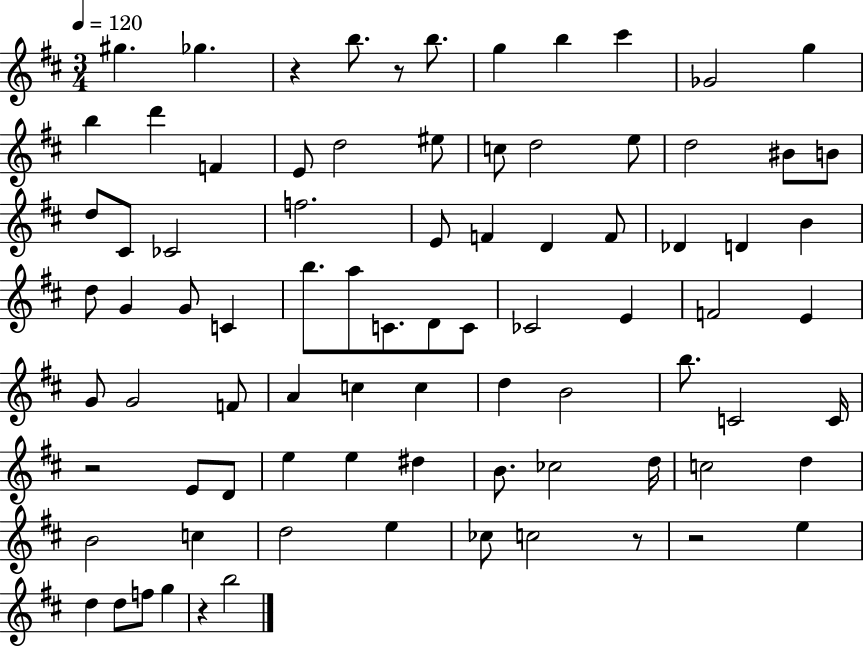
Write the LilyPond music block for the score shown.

{
  \clef treble
  \numericTimeSignature
  \time 3/4
  \key d \major
  \tempo 4 = 120
  gis''4. ges''4. | r4 b''8. r8 b''8. | g''4 b''4 cis'''4 | ges'2 g''4 | \break b''4 d'''4 f'4 | e'8 d''2 eis''8 | c''8 d''2 e''8 | d''2 bis'8 b'8 | \break d''8 cis'8 ces'2 | f''2. | e'8 f'4 d'4 f'8 | des'4 d'4 b'4 | \break d''8 g'4 g'8 c'4 | b''8. a''8 c'8. d'8 c'8 | ces'2 e'4 | f'2 e'4 | \break g'8 g'2 f'8 | a'4 c''4 c''4 | d''4 b'2 | b''8. c'2 c'16 | \break r2 e'8 d'8 | e''4 e''4 dis''4 | b'8. ces''2 d''16 | c''2 d''4 | \break b'2 c''4 | d''2 e''4 | ces''8 c''2 r8 | r2 e''4 | \break d''4 d''8 f''8 g''4 | r4 b''2 | \bar "|."
}